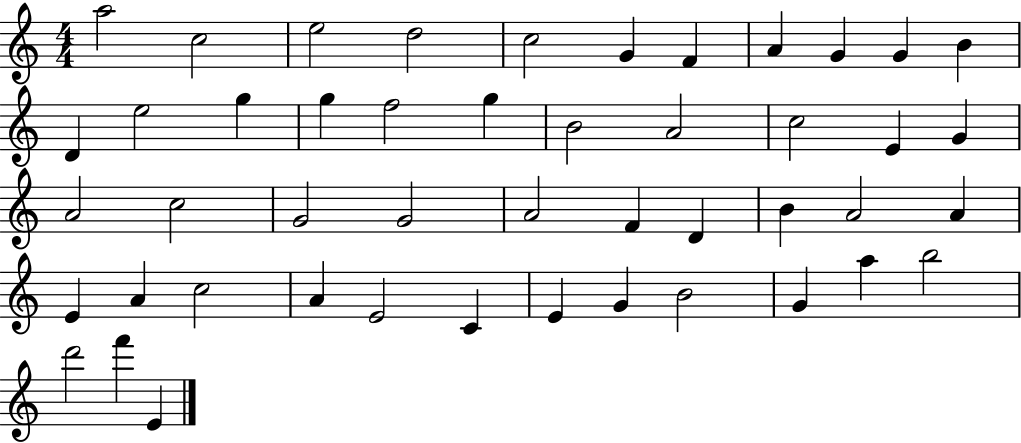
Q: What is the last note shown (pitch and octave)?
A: E4